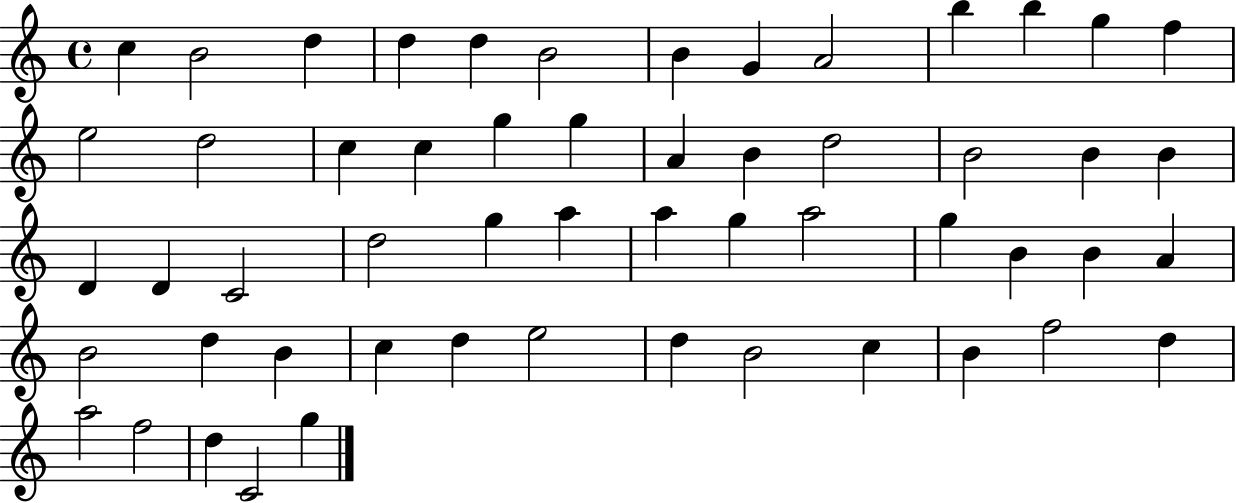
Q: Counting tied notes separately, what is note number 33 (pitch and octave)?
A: G5